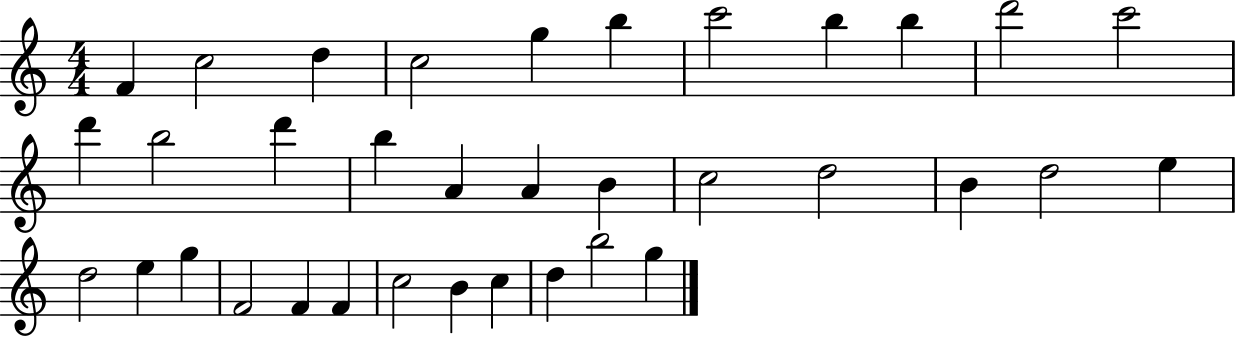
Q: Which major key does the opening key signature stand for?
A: C major